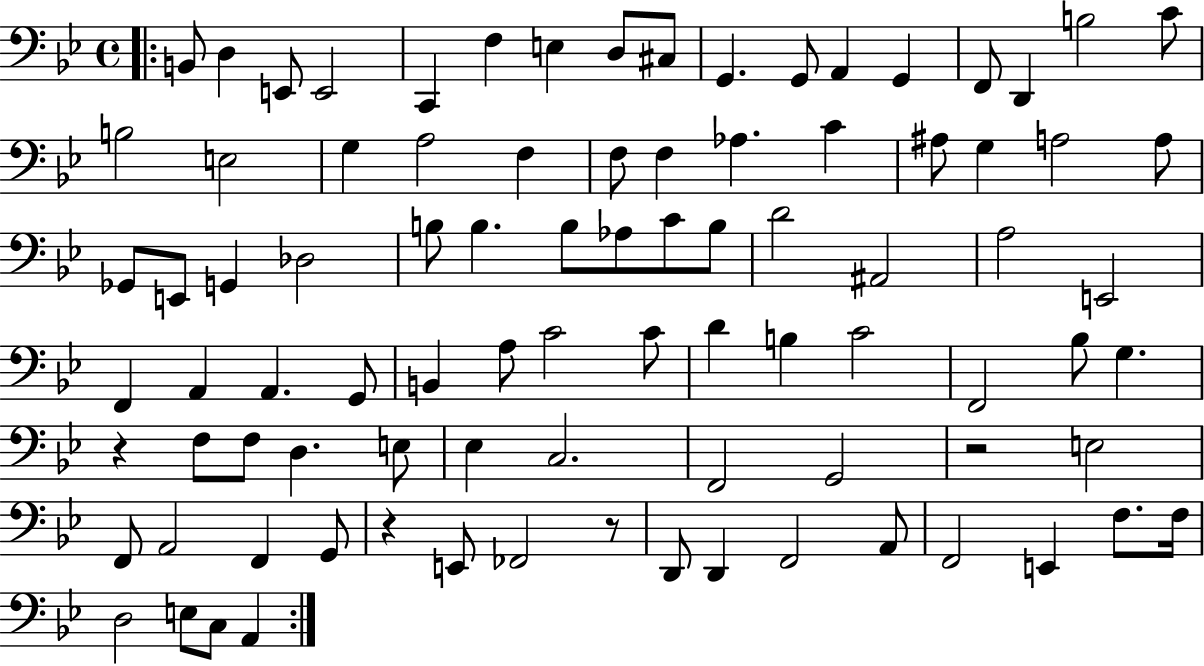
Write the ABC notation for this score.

X:1
T:
M:C
L:1/8
K:Bb clef=bass
|: =B,, D,2 =E,, =E,,4 | C,,2 F,2 =E,2 D, ^C, | G,,3 G,, A,,2 G,,2 | F,, D,,2 =B,4 C |
=B,4 =E,4 | G,2 A,4 F,2 | F, F,2 _A,3 C2 | ^A, G,2 =A,4 =A, |
_G,, =E,, =G,,2 _D,4 | =B, =B,3 =B, _A, C =B, | D4 ^A,,4 | A,4 =E,,4 |
F,,2 A,,2 A,,3 G,, | =B,,2 A, C4 C | D2 =B,2 C4 | F,,4 B, G,3 |
z2 F, F, D,3 =E, | E,2 C,6 | F,,4 G,,4 | z4 =E,4 |
F,, A,,4 F,,2 G,, | z2 =E,, _F,,4 z | D,, D,,2 F,,4 A,, | F,,4 =E,,2 F,3/2 F,/2 |
D,4 =E, C, A,,2 :|